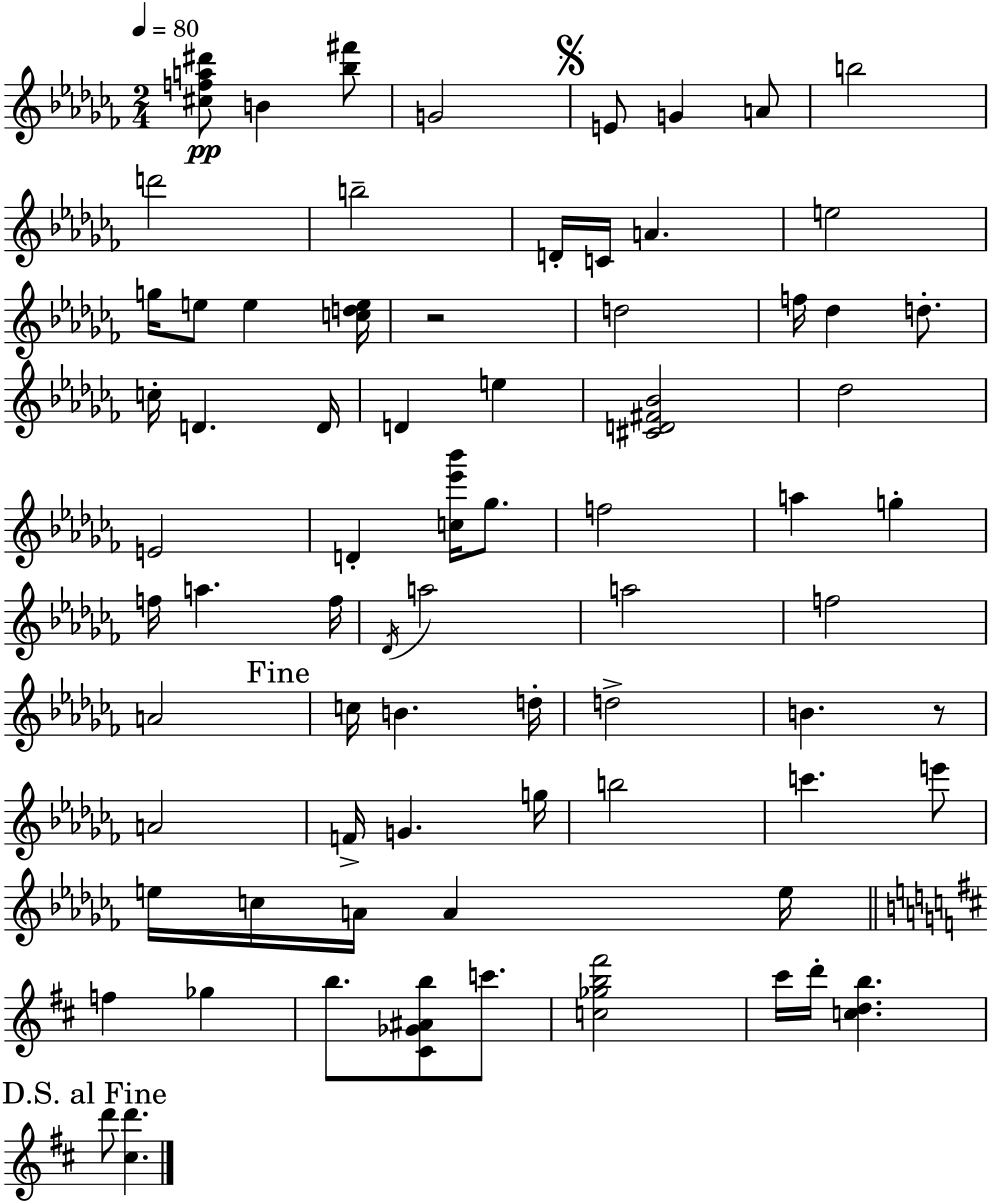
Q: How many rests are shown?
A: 2